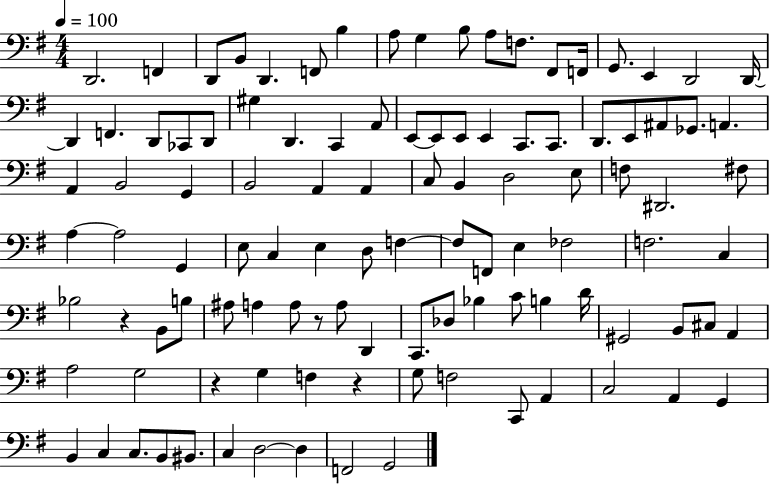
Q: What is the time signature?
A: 4/4